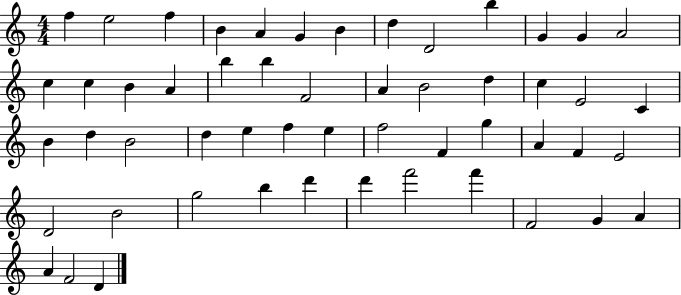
F5/q E5/h F5/q B4/q A4/q G4/q B4/q D5/q D4/h B5/q G4/q G4/q A4/h C5/q C5/q B4/q A4/q B5/q B5/q F4/h A4/q B4/h D5/q C5/q E4/h C4/q B4/q D5/q B4/h D5/q E5/q F5/q E5/q F5/h F4/q G5/q A4/q F4/q E4/h D4/h B4/h G5/h B5/q D6/q D6/q F6/h F6/q F4/h G4/q A4/q A4/q F4/h D4/q